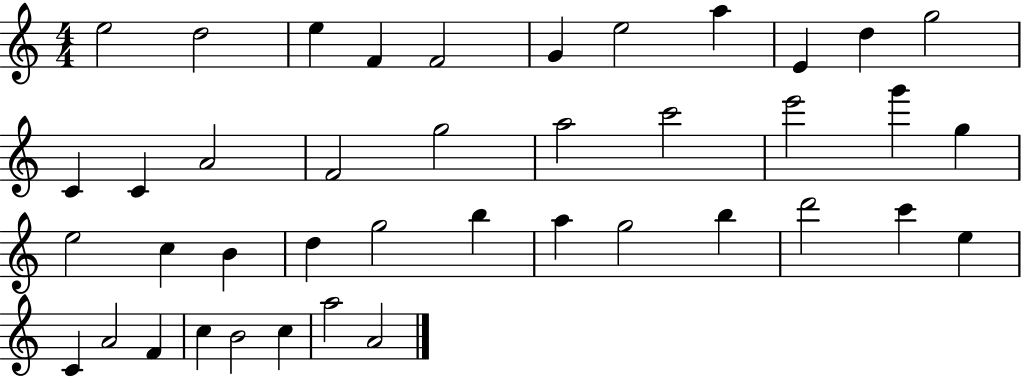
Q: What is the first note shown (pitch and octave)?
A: E5